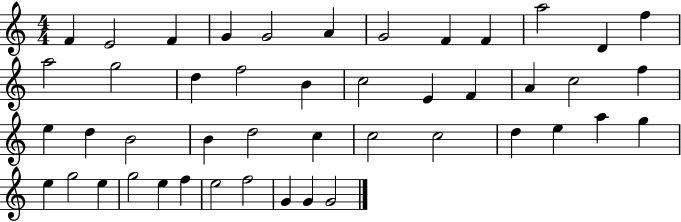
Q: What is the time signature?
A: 4/4